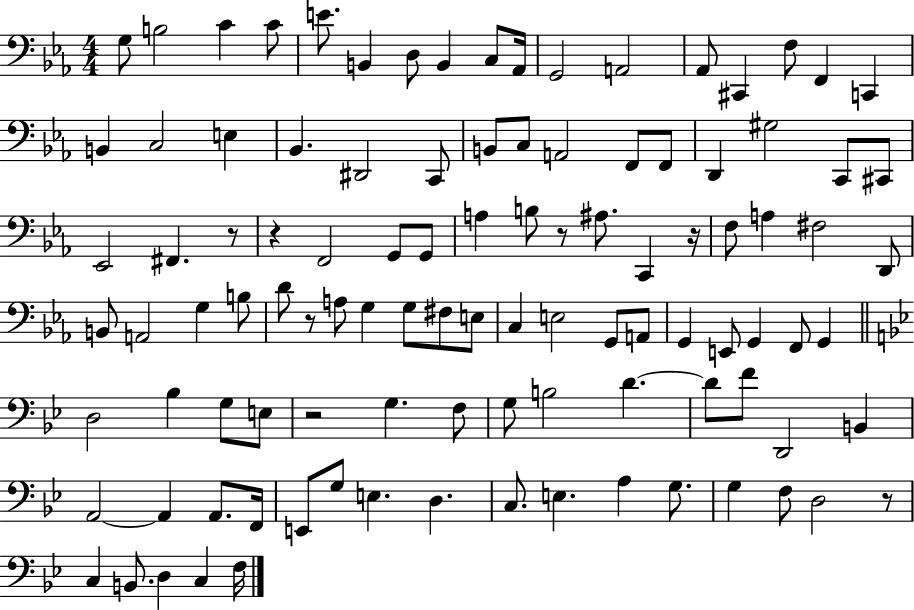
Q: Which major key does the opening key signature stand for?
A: Eb major